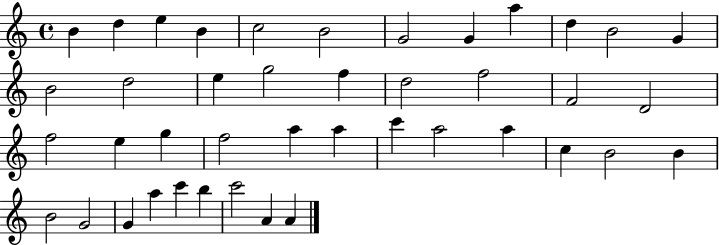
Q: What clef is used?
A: treble